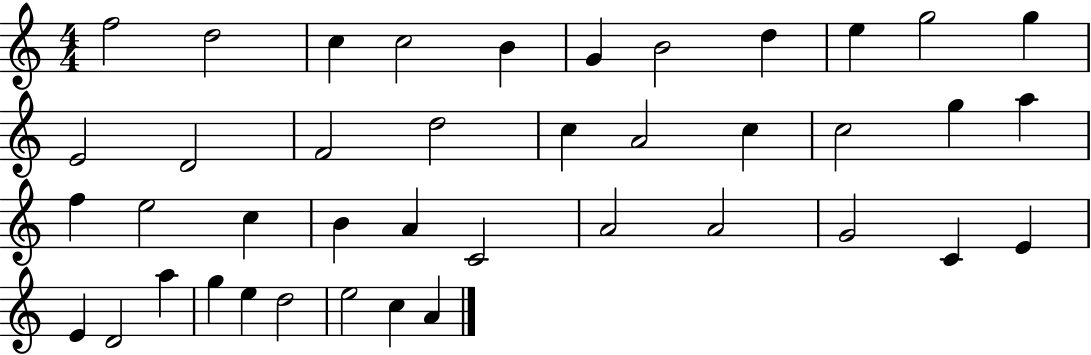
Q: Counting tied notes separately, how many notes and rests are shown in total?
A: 41